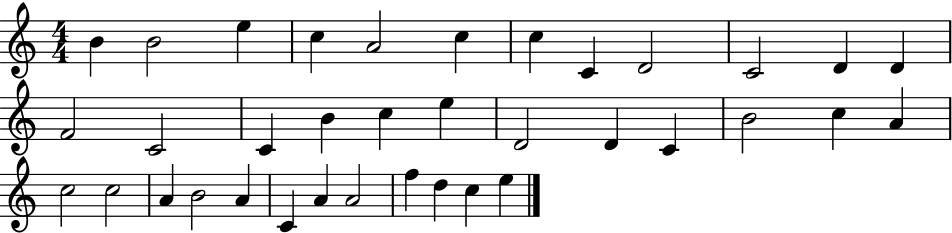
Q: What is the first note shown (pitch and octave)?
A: B4